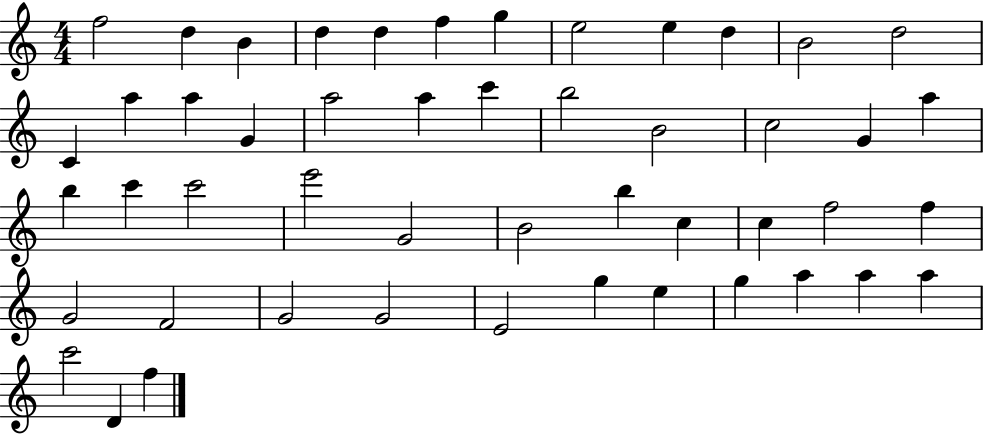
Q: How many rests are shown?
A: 0